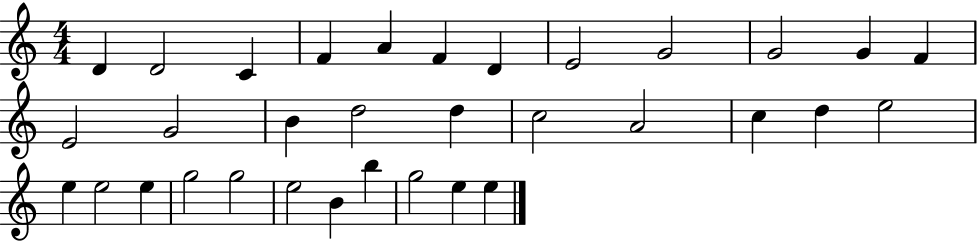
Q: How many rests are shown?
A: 0